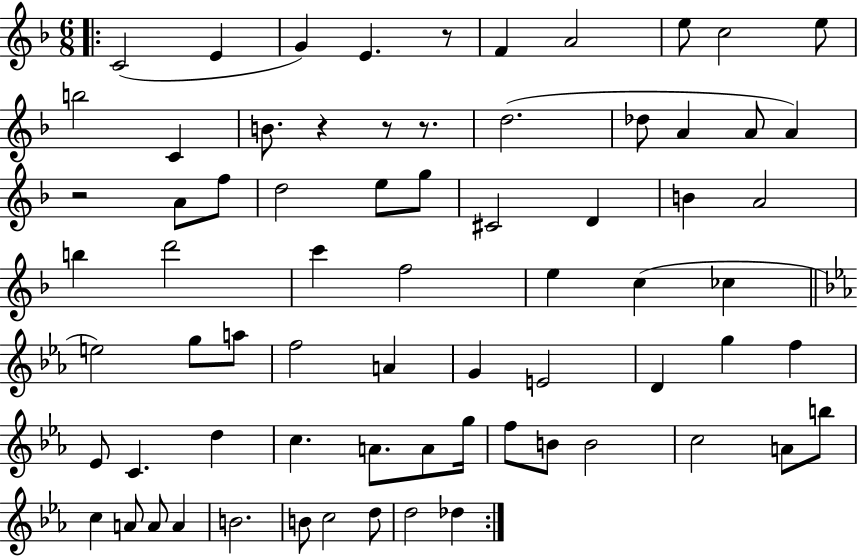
{
  \clef treble
  \numericTimeSignature
  \time 6/8
  \key f \major
  \repeat volta 2 { \bar ".|:" c'2( e'4 | g'4) e'4. r8 | f'4 a'2 | e''8 c''2 e''8 | \break b''2 c'4 | b'8. r4 r8 r8. | d''2.( | des''8 a'4 a'8 a'4) | \break r2 a'8 f''8 | d''2 e''8 g''8 | cis'2 d'4 | b'4 a'2 | \break b''4 d'''2 | c'''4 f''2 | e''4 c''4( ces''4 | \bar "||" \break \key c \minor e''2) g''8 a''8 | f''2 a'4 | g'4 e'2 | d'4 g''4 f''4 | \break ees'8 c'4. d''4 | c''4. a'8. a'8 g''16 | f''8 b'8 b'2 | c''2 a'8 b''8 | \break c''4 a'8 a'8 a'4 | b'2. | b'8 c''2 d''8 | d''2 des''4 | \break }
}